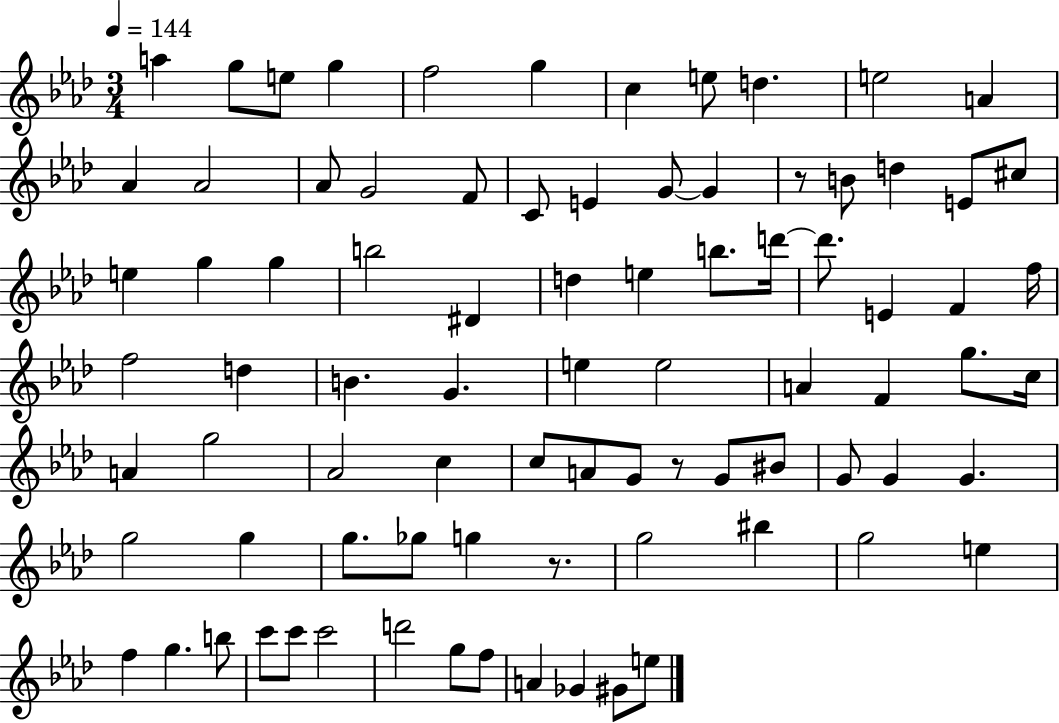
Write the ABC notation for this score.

X:1
T:
M:3/4
L:1/8
Q:1/4=144
K:Ab
=a2 g =e g2 | f4 g2 | c2 =e =d3 | =e4 =A2 |
A2 A4 | A G4 F | C =E2 G- G2 | z =B =d2 =E ^c |
=e2 g2 g2 | =b4 ^D2 | =d2 =e2 =b3/2 =d'/2- | =d'3/2 =E2 F2 f/2 |
f4 =d2 | =B3 G3 | =e2 =e4 | =A2 F2 g3/2 c/2 |
=A2 g4 | A4 c2 | c =A G z G ^B | G G2 G3 |
g4 g2 | g3/2 _g =g2 z3/2 | g4 ^b2 | g4 =e2 |
f2 g3 =b | c' c' c'4 | =d'4 g f | =A2 _G2 ^G =e |]